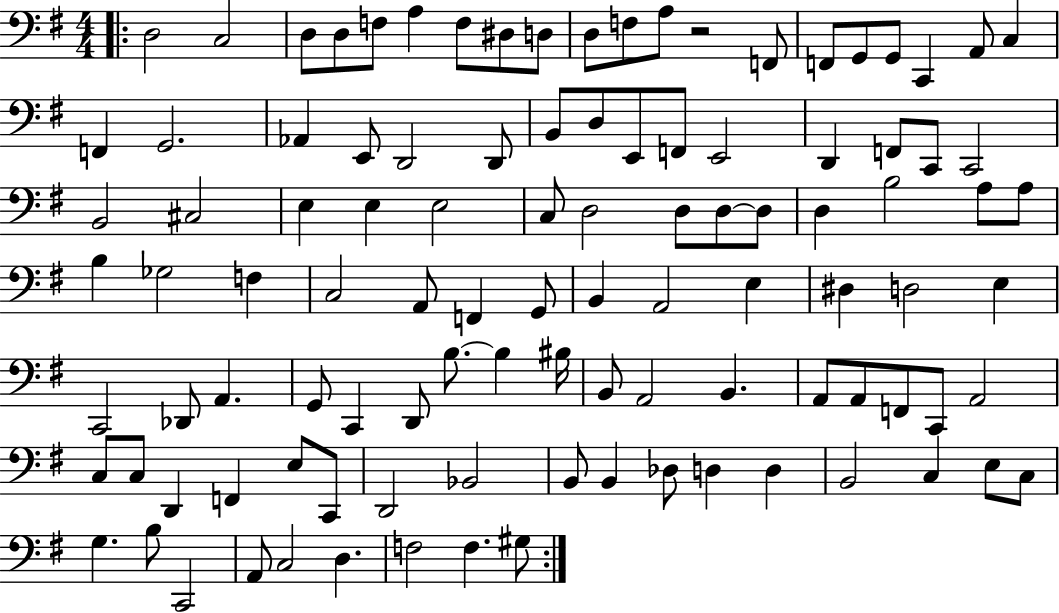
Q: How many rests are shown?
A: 1